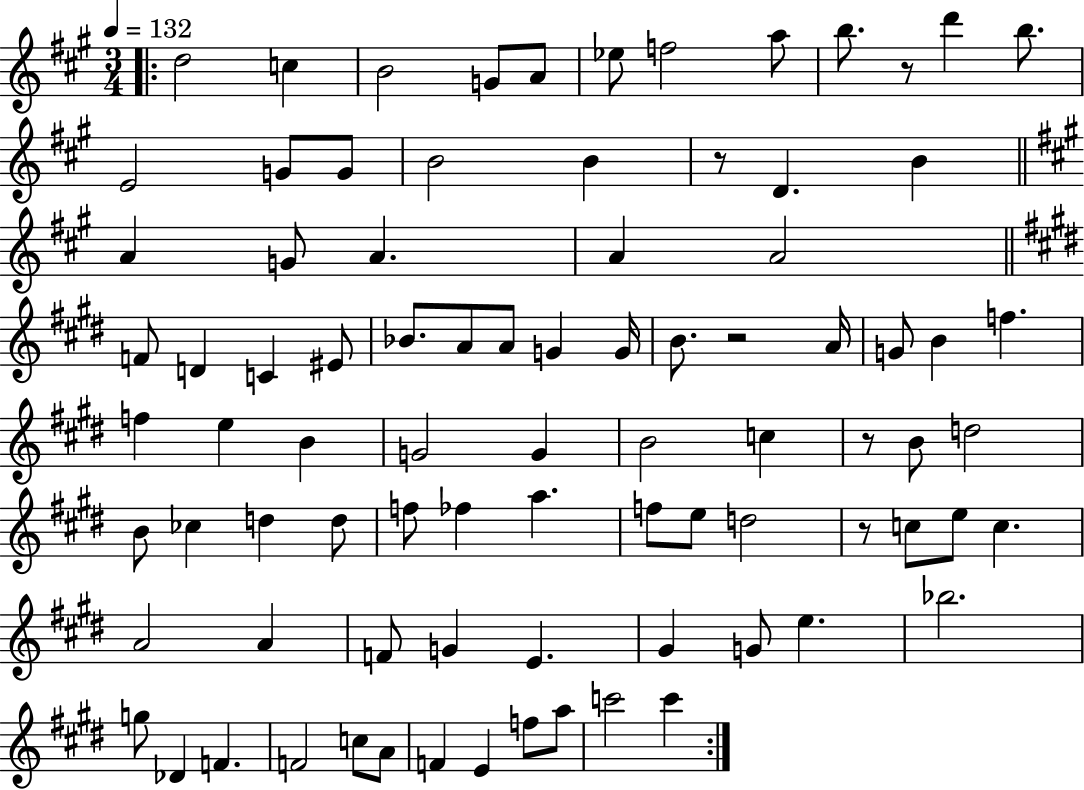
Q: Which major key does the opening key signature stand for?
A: A major